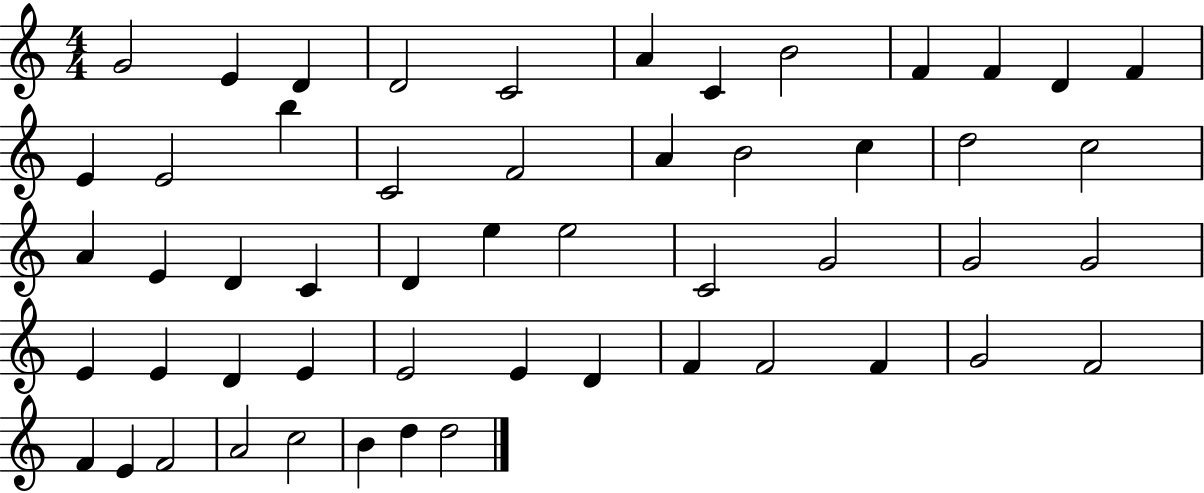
{
  \clef treble
  \numericTimeSignature
  \time 4/4
  \key c \major
  g'2 e'4 d'4 | d'2 c'2 | a'4 c'4 b'2 | f'4 f'4 d'4 f'4 | \break e'4 e'2 b''4 | c'2 f'2 | a'4 b'2 c''4 | d''2 c''2 | \break a'4 e'4 d'4 c'4 | d'4 e''4 e''2 | c'2 g'2 | g'2 g'2 | \break e'4 e'4 d'4 e'4 | e'2 e'4 d'4 | f'4 f'2 f'4 | g'2 f'2 | \break f'4 e'4 f'2 | a'2 c''2 | b'4 d''4 d''2 | \bar "|."
}